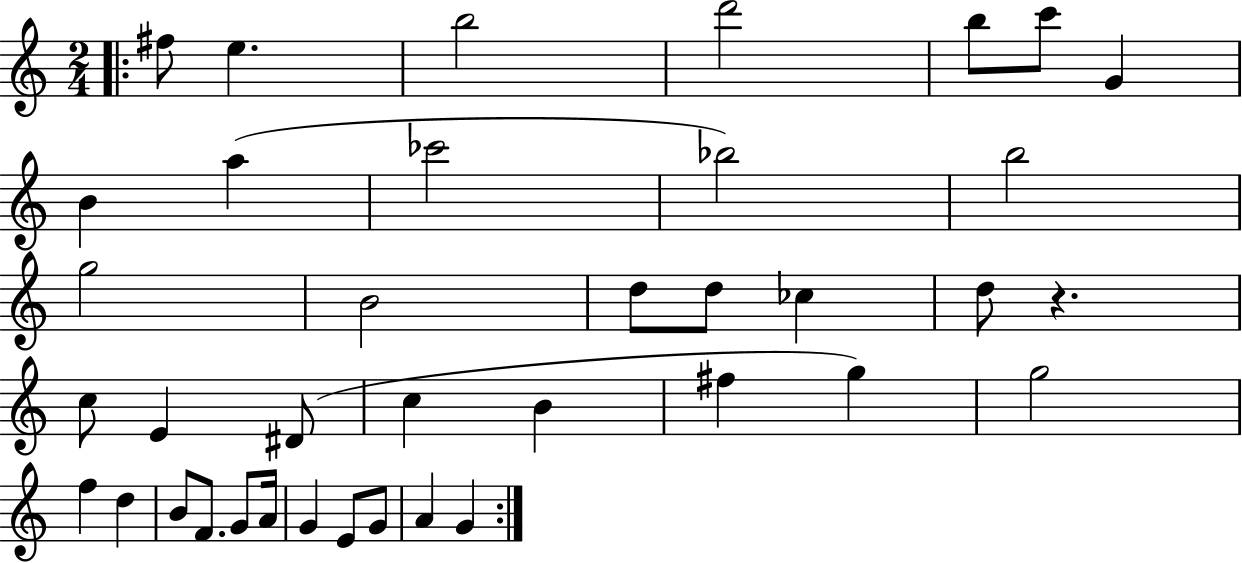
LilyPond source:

{
  \clef treble
  \numericTimeSignature
  \time 2/4
  \key c \major
  \repeat volta 2 { \bar ".|:" fis''8 e''4. | b''2 | d'''2 | b''8 c'''8 g'4 | \break b'4 a''4( | ces'''2 | bes''2) | b''2 | \break g''2 | b'2 | d''8 d''8 ces''4 | d''8 r4. | \break c''8 e'4 dis'8( | c''4 b'4 | fis''4 g''4) | g''2 | \break f''4 d''4 | b'8 f'8. g'8 a'16 | g'4 e'8 g'8 | a'4 g'4 | \break }
}